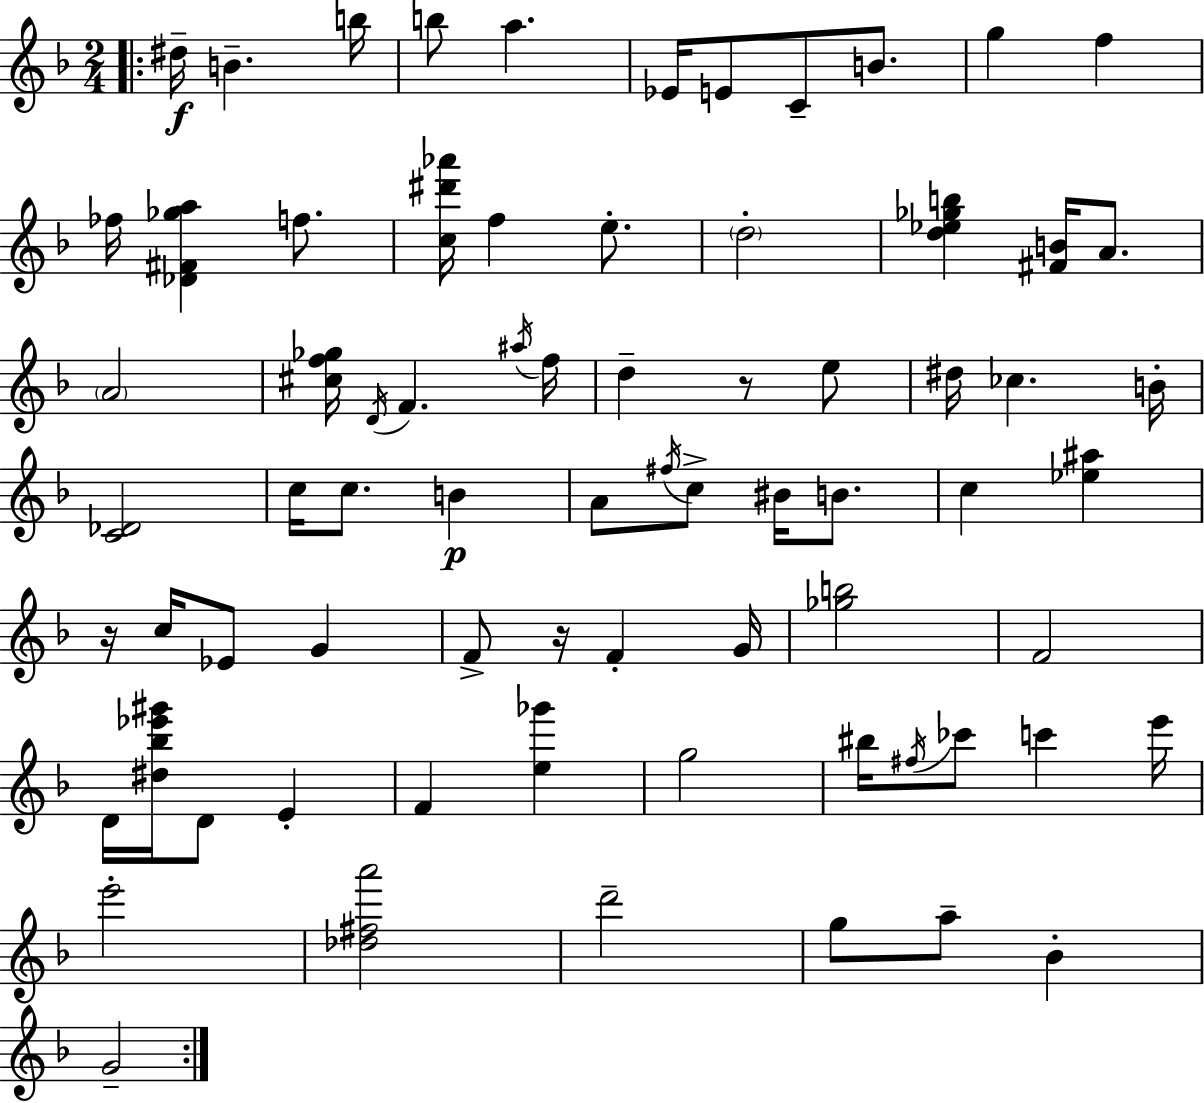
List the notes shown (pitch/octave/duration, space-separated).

D#5/s B4/q. B5/s B5/e A5/q. Eb4/s E4/e C4/e B4/e. G5/q F5/q Fb5/s [Db4,F#4,Gb5,A5]/q F5/e. [C5,D#6,Ab6]/s F5/q E5/e. D5/h [D5,Eb5,Gb5,B5]/q [F#4,B4]/s A4/e. A4/h [C#5,F5,Gb5]/s {D4/s} F4/q. {A#5/s} F5/s D5/q R/e E5/e D#5/s Cb5/q. B4/s [C4,Db4]/h C5/s C5/e. B4/q A4/e {F#5/s} C5/e B#4/s B4/e. C5/q [Eb5,A#5]/q R/s C5/s Eb4/e G4/q F4/e R/s F4/q G4/s [Gb5,B5]/h F4/h D4/s [D#5,Bb5,Eb6,G#6]/s D4/e E4/q F4/q [E5,Gb6]/q G5/h B#5/s {F#5/s} Cb6/e C6/q E6/s E6/h [Db5,F#5,A6]/h D6/h G5/e A5/e Bb4/q G4/h